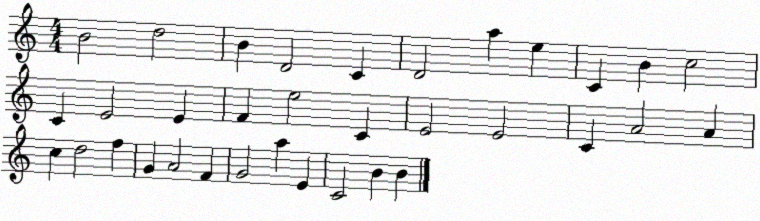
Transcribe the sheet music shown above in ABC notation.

X:1
T:
M:4/4
L:1/8
K:C
B4 d4 | B2 D4 C2 | D4 a2 e2 | C2 B2 c4 |
C2 E4 E2 | F2 e4 C2 | E4 E4 | C2 A4 A2 |
c2 d4 f2 | G2 A4 F2 | G4 a2 E2 | C4 B2 B2 |]